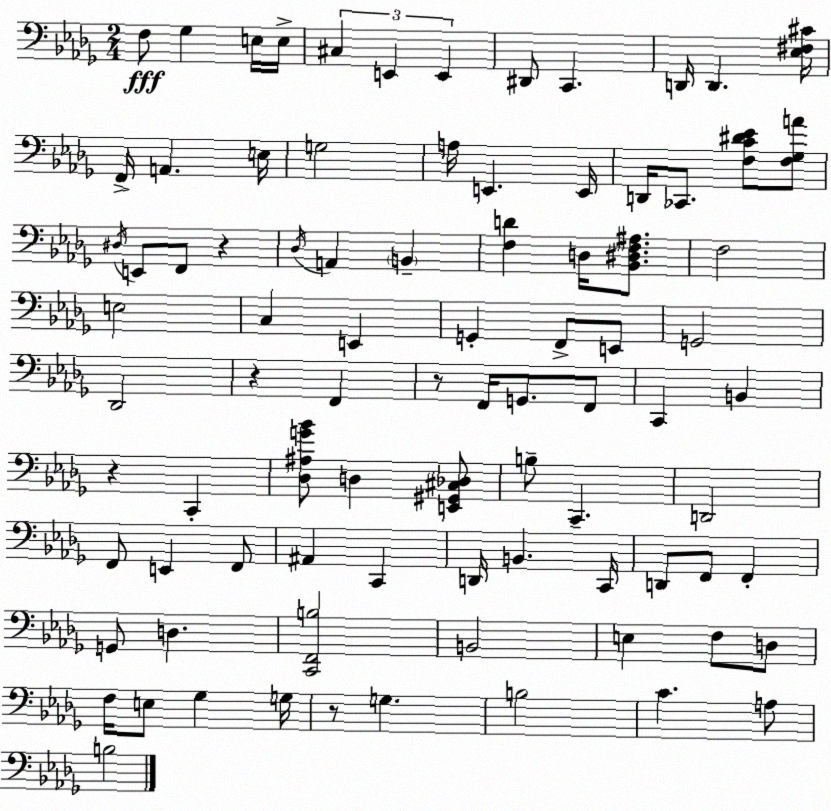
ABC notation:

X:1
T:
M:2/4
L:1/8
K:Bbm clef=bass
!fff!F, G,2 =E,/2 !accent!=E,/2 | (3^C,2 =E,,2 =E,,2 | ^D,, C,,3 | =D,,/2 =D,,3 [E,^F,^C]/2 |
!accent!F,,/2 =A,,3 =E,/2 | =G,4 | =A,/2 =E,,3 =E,,/2 | =D,,/2 _C,,3/2 [F,=C^DE] [F,G,=A] |
{/^D,/2} =E,, F,, z2 | {/D,/2} =A,,2 !tenuto!=B,,2 | [F,=D]2 =D,/2 [B,,^D,F,^A,]3/2 | F,4 |
=E,4 | C,2 =E,,2 | .=G,,2 !accent!F,, =E,, | =G,,4 |
D,,4 | z2 F,,2 | z F,,/2 =G,,3/2 F,, | C,,2 =B,,2 |
z2 .C,,2 | [D,^A,=GB] =D,2 [=E,,^G,,^C,_D,] | !tenuto!=B, !tenuto!C,,3 | =D,,4 |
F,, =E,,2 F,, | ^A,,2 C,,2 | =D,,/2 =B,,3 C,,/2 | =D,, F,, .F,,2 |
=G,, =D,3 | [C,,F,,=B,]4 | =B,,4 | =E,2 F, =D, |
F,/2 =E, G,2 =G,/2 | z =G,3 | =B,4 | C3 =A, |
=B,4 |]